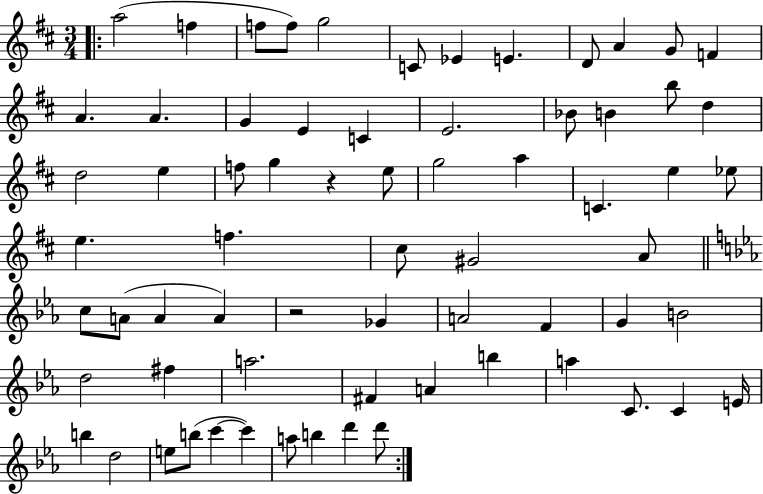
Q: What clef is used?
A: treble